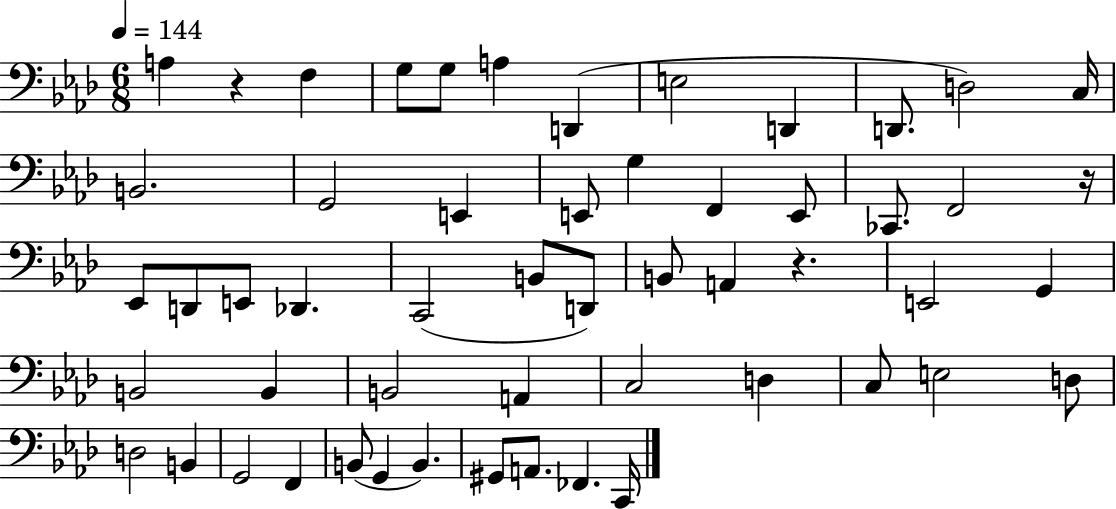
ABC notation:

X:1
T:
M:6/8
L:1/8
Q:1/4=144
K:Ab clef=bass
=A,2 z2 F,2 | G, G, =A,2 (=D,,2 | =E,4 =D,,2 | =D,,3/2 =D,4) C,/2 |
=B,,6 | G,,4 =E,,2 | =E,, G,2 F,,2 =E,, | _C,,3/2 F,,4 z/2 |
E,, =D,, =E,, _D,,3 | (C,,4 =B,, =D,,) | =B,, =A,,2 z3 | =E,,4 G,,2 |
=B,,4 =B,,2 | =B,,4 =A,,2 | C,4 =D,2 | C, =E,4 =D, |
=D,4 =B,,2 | G,,4 F,,2 | (=B,, G,,2 =B,,3) | ^G,, =A,,3/2 _F,,3 C,,/2 |]